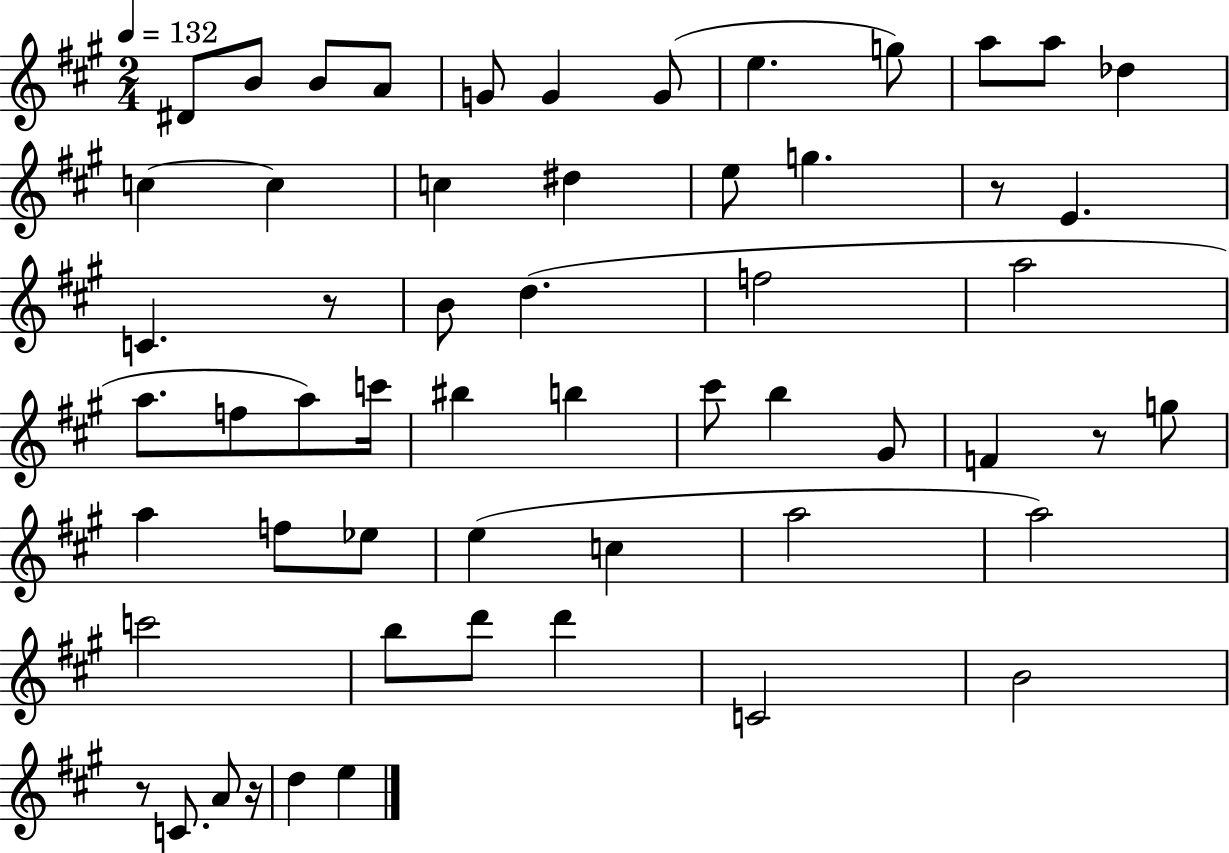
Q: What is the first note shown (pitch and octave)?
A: D#4